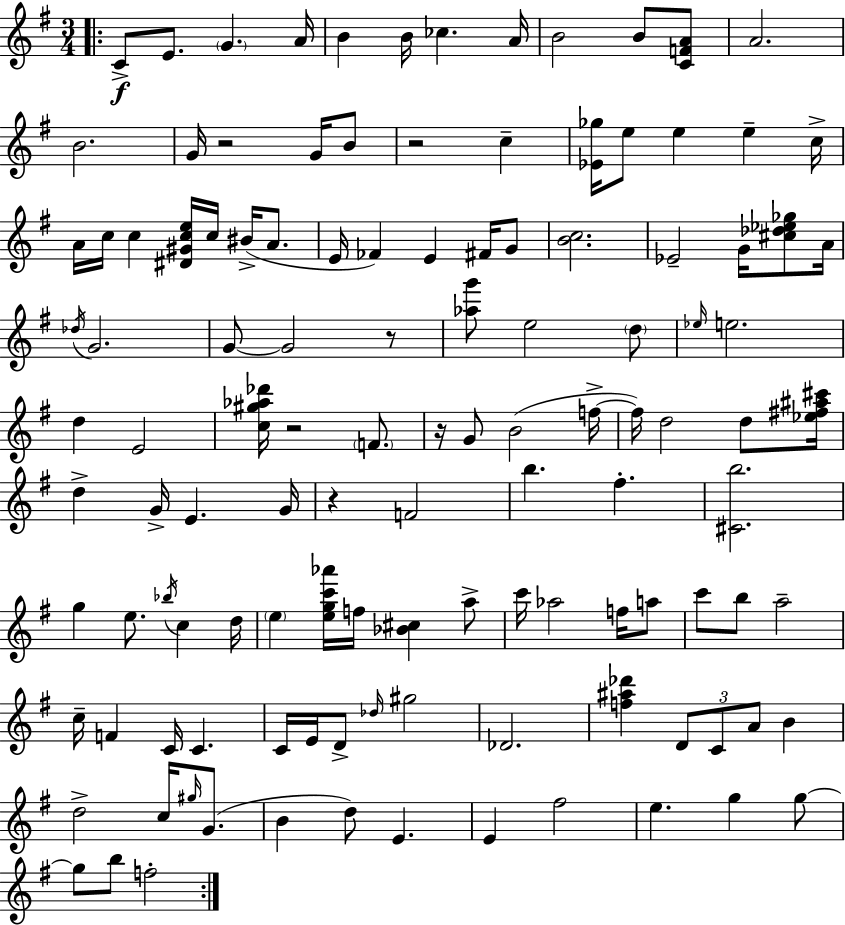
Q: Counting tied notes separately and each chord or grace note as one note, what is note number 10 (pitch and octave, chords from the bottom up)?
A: B4